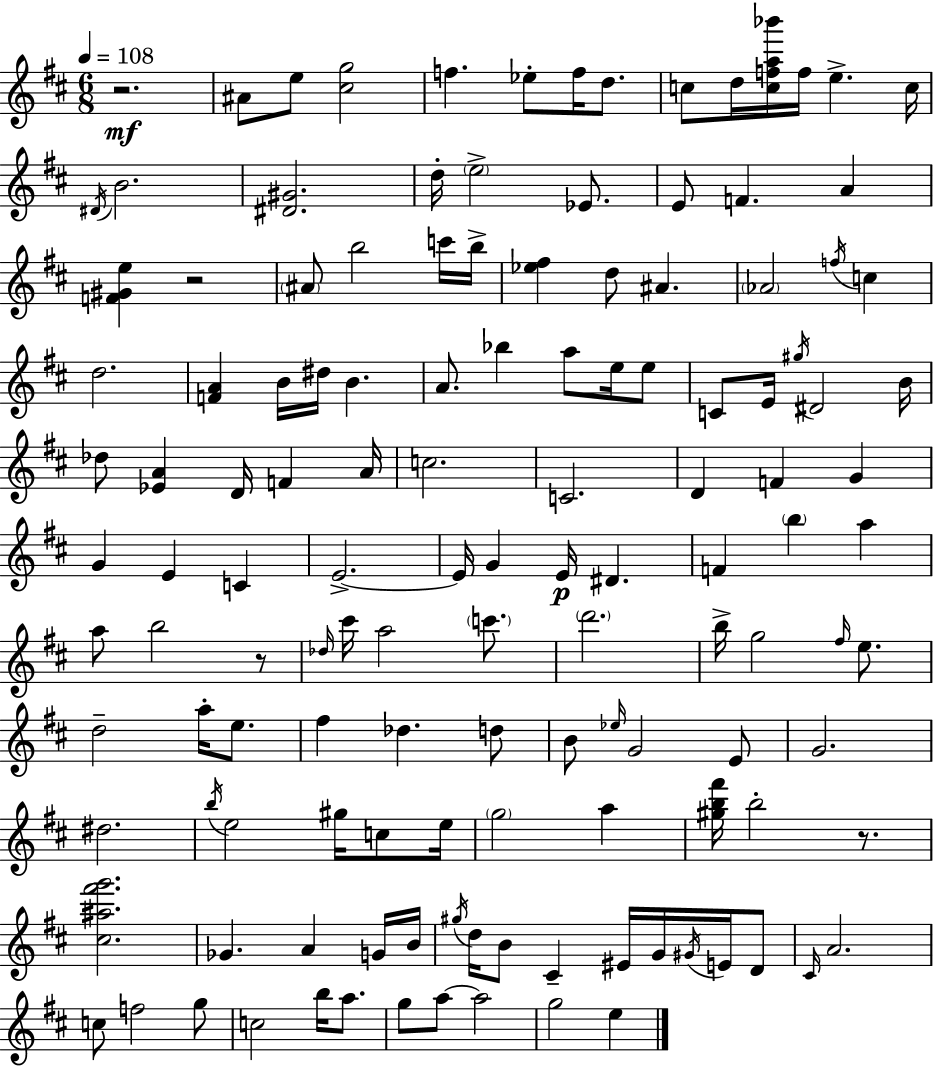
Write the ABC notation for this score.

X:1
T:
M:6/8
L:1/8
Q:1/4=108
K:D
!mf!z6 | ^A e [cg]4 | =f3 ._e =f/2 d3/2 | =c d/2 [=c=fa_b']/2 =f/2 !accent!e3 =c/2 |
{/^D/2} B6 | [^D^G]6 | .d/2 !accent!e4 _E3/2 | E =F3 A2 |
[=F^Ge]2 z4 | ^A b4 =c'/2 !accent!b/2 | [_ef]2 d ^A3 | _A4 {/=f/2} =c2 |
d6 | [=FA]2 B/2 ^d/2 B3 | A3/2 _b2 a e/2 e | =C E/2 {/^g/2} ^D4 B/2 |
_d [_EA]2 =D/2 =F2 A/2 | =c6 | =C6 | D2 =F2 G2 |
G2 E2 =C2 | !accent!E6- | E/2 G2 !p!E/2 ^D3 | =F2 b2 a2 |
a b4 z | {_d/2} c'/2 a4 =c'3/2 | d'6 | !accent!b/2 g4 {f/2} e3/2 |
!tenuto!d4 .a/2 e3/2 | f2 _d3 =d | B {_e/2} G4 =E | G6 |
^d6 | {/b/2} e4 ^g/2 =c e/2 | g4 a2 | [^gbf']/2 .b4 z3/2 |
[c^af'g']6 | _G3 A2 =G/2 B/2 | {/^g/2} d/2 B !tenuto!C2 ^E/2 =G/2 {/^G/2} =E/2 D | {C/2} A6 |
=c =f4 g | =c4 b/2 a3/2 | g a- a4 | g4 e2 |]